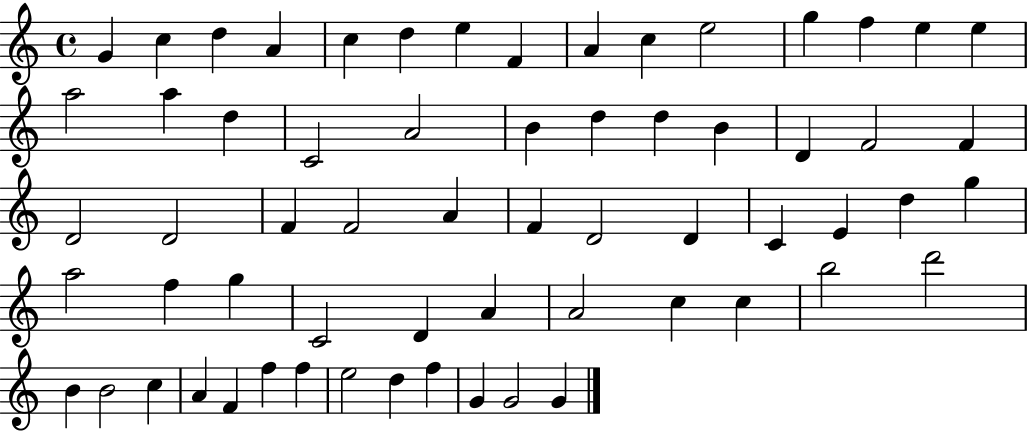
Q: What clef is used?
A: treble